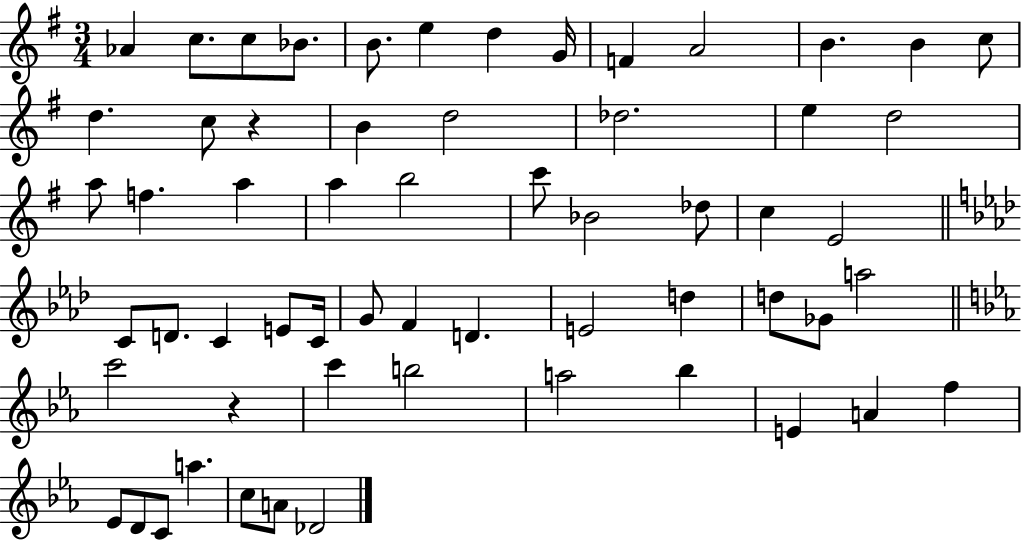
X:1
T:
M:3/4
L:1/8
K:G
_A2 c3/2 c _B3/2 | B3/2 e2 d2 G/2 | =F2 A4 | B3 B2 c |
d3 c z2 | B2 d4 | _d6 | e2 d4 |
a =f3 a2 | a2 b4 | c' _B4 _d | c2 E4 ||
K:Ab
C =D3/2 C2 =E C/2 | G F2 =D3 | =E4 =d2 | =d _G =a4 ||
K:Cm
c'4 z2 | c'2 =b4 | =a4 b2 | =E2 =A2 f2 |
E D C =a3 | c =A _D4 |]